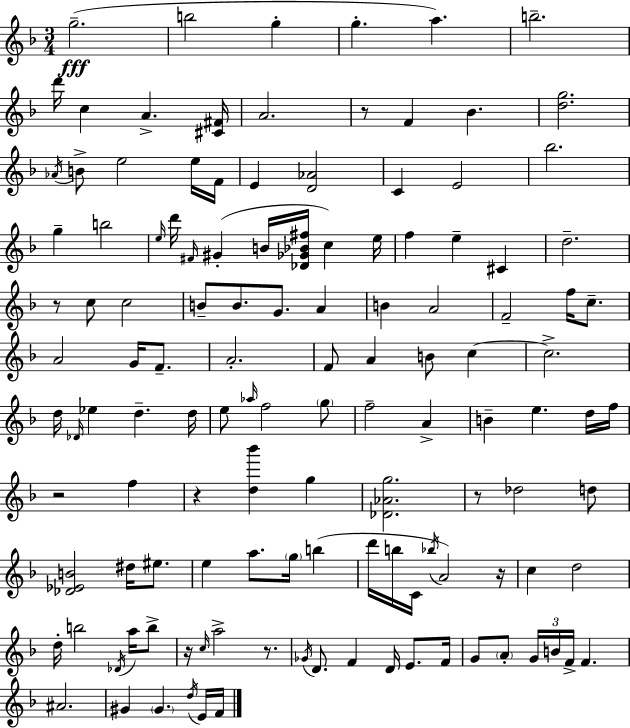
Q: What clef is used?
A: treble